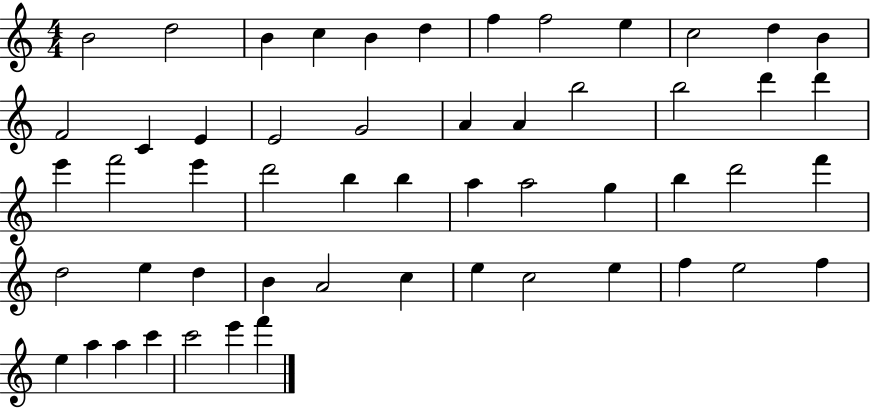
X:1
T:
M:4/4
L:1/8
K:C
B4 d4 | B2 c2 B2 d2 | f2 f4 e2 | c4 d2 B2 |
F4 C2 E2 | E4 G4 | A2 A2 b4 | b4 d'2 d'2 |
e'2 f'4 e'2 | d'4 b2 b2 | a2 a4 g2 | b2 d'4 f'2 |
d4 e2 d2 | B2 A4 c2 | e2 c4 e2 | f2 e4 f2 |
e2 a2 a2 c'2 | c'4 e'2 f'2 |]